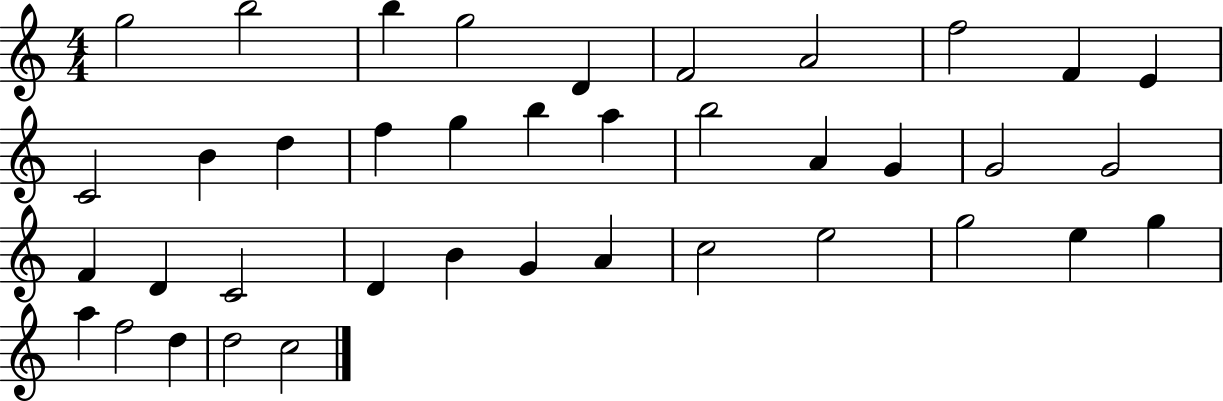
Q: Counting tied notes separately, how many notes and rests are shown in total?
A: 39